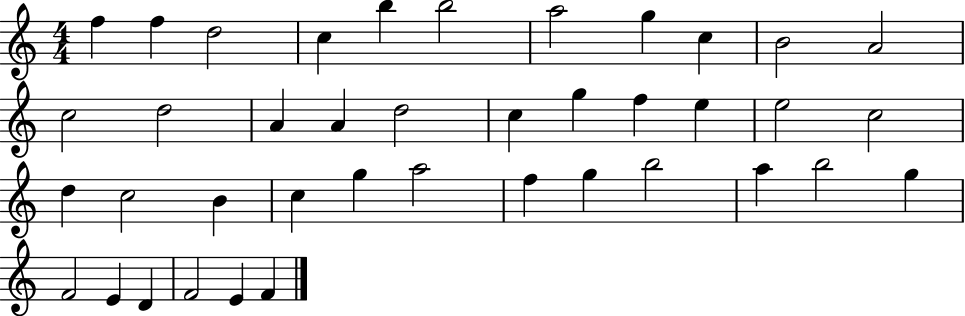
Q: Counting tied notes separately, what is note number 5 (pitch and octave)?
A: B5